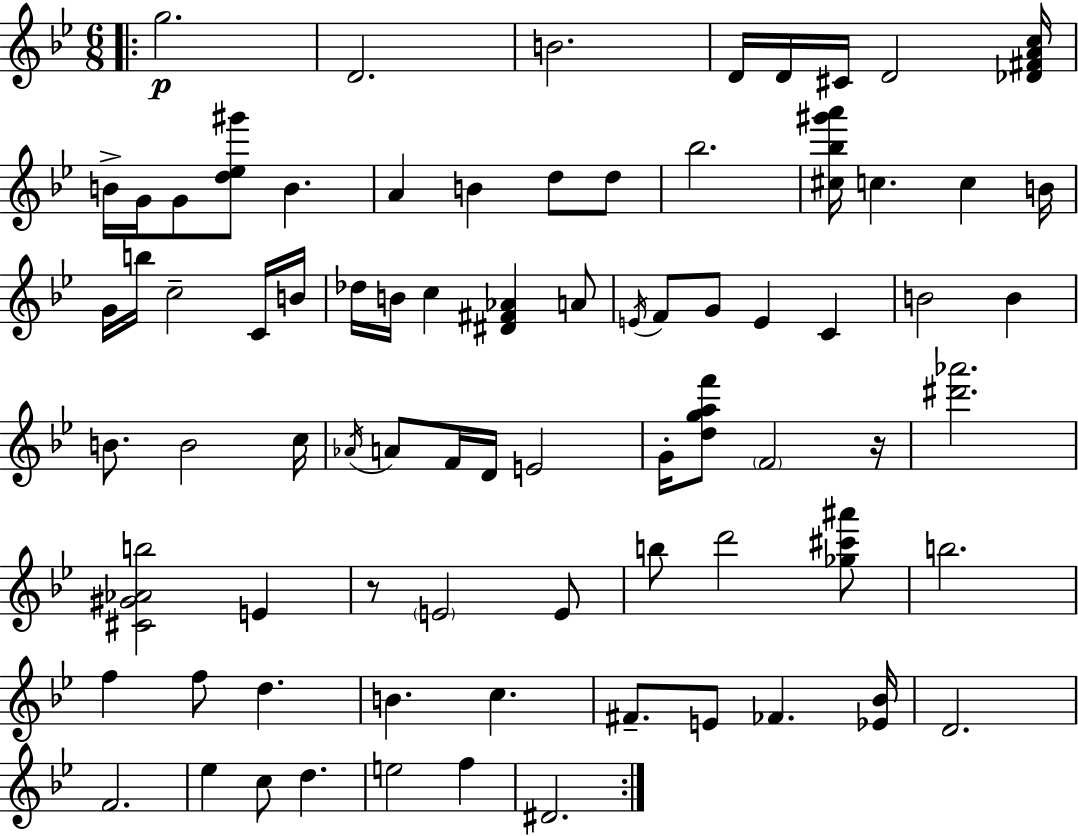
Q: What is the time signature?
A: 6/8